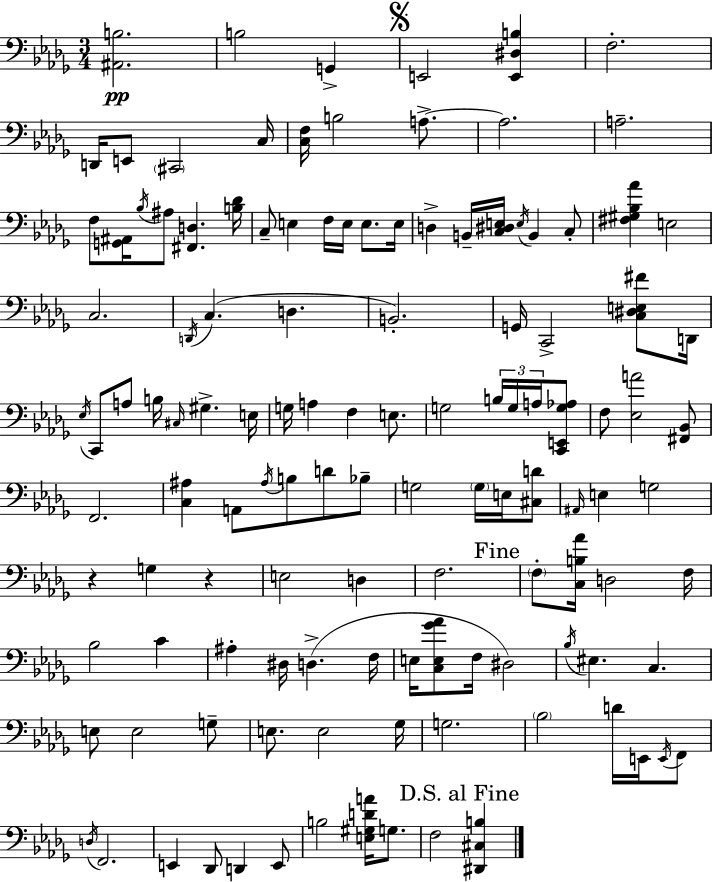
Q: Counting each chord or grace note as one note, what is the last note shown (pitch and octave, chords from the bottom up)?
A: [D#2,C#3,B3]